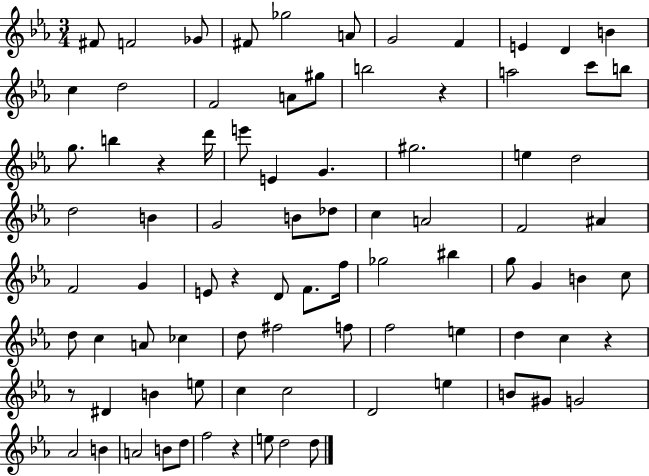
{
  \clef treble
  \numericTimeSignature
  \time 3/4
  \key ees \major
  fis'8 f'2 ges'8 | fis'8 ges''2 a'8 | g'2 f'4 | e'4 d'4 b'4 | \break c''4 d''2 | f'2 a'8 gis''8 | b''2 r4 | a''2 c'''8 b''8 | \break g''8. b''4 r4 d'''16 | e'''8 e'4 g'4. | gis''2. | e''4 d''2 | \break d''2 b'4 | g'2 b'8 des''8 | c''4 a'2 | f'2 ais'4 | \break f'2 g'4 | e'8 r4 d'8 f'8. f''16 | ges''2 bis''4 | g''8 g'4 b'4 c''8 | \break d''8 c''4 a'8 ces''4 | d''8 fis''2 f''8 | f''2 e''4 | d''4 c''4 r4 | \break r8 dis'4 b'4 e''8 | c''4 c''2 | d'2 e''4 | b'8 gis'8 g'2 | \break aes'2 b'4 | a'2 b'8 d''8 | f''2 r4 | e''8 d''2 d''8 | \break \bar "|."
}